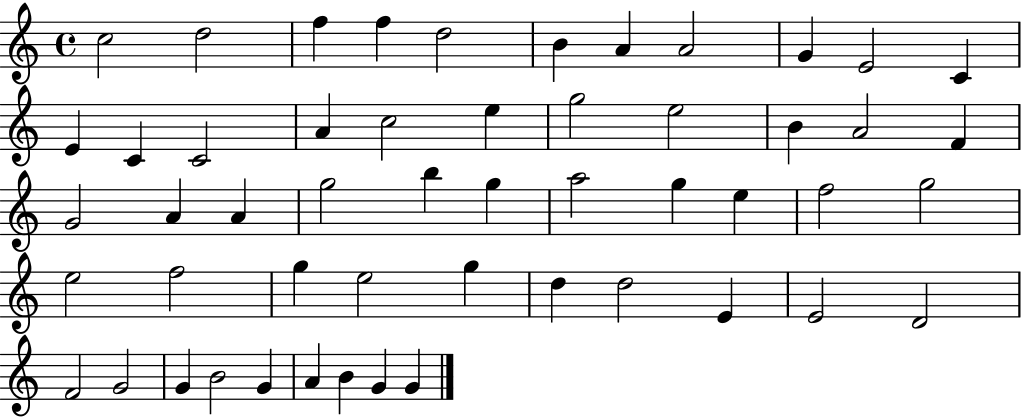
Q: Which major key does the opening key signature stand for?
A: C major